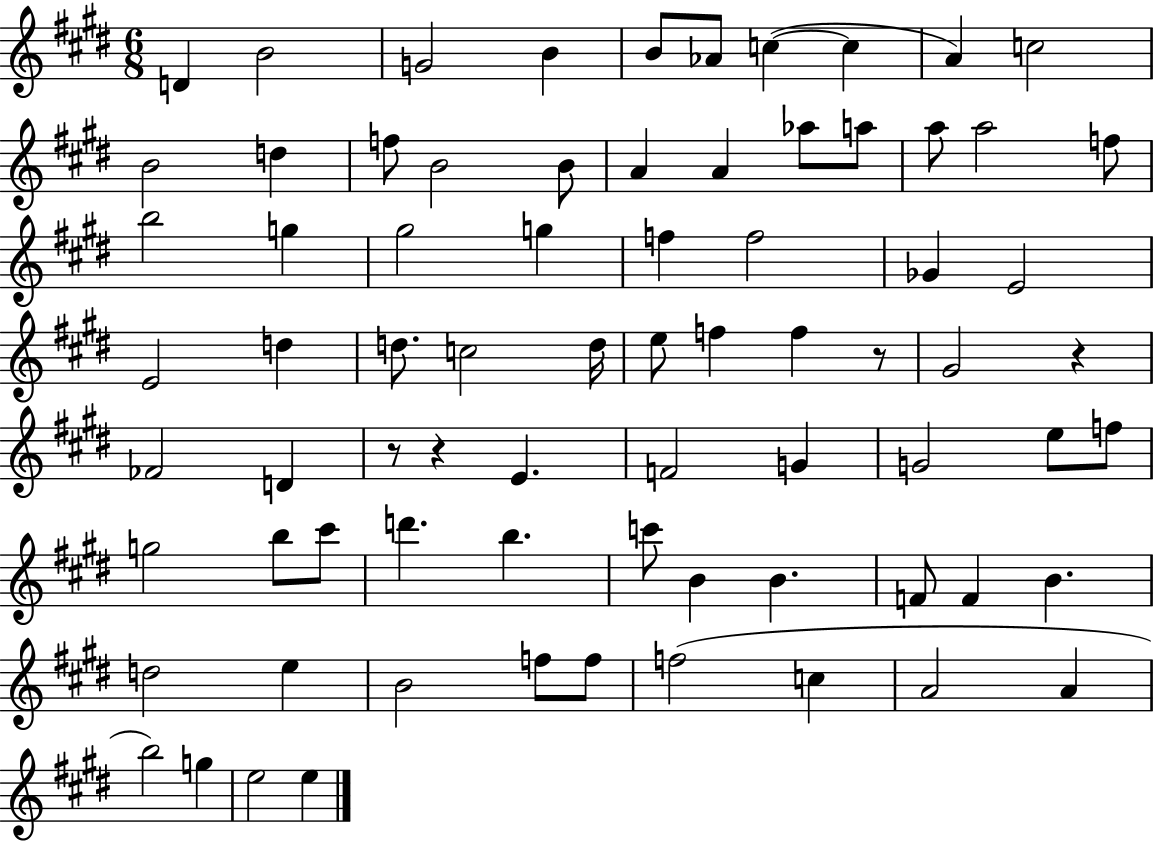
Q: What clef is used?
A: treble